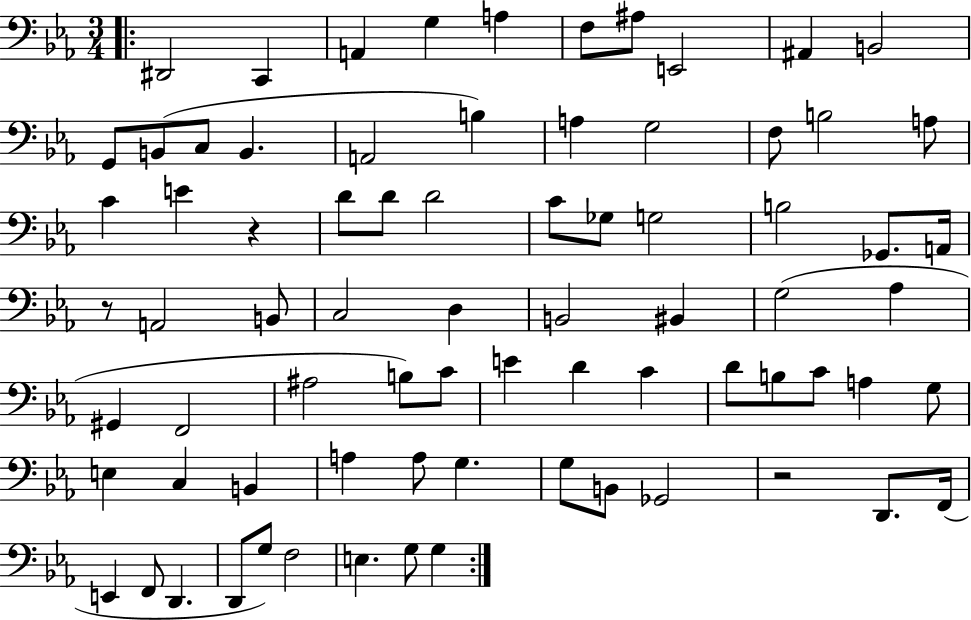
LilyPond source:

{
  \clef bass
  \numericTimeSignature
  \time 3/4
  \key ees \major
  \repeat volta 2 { \bar ".|:" dis,2 c,4 | a,4 g4 a4 | f8 ais8 e,2 | ais,4 b,2 | \break g,8 b,8( c8 b,4. | a,2 b4) | a4 g2 | f8 b2 a8 | \break c'4 e'4 r4 | d'8 d'8 d'2 | c'8 ges8 g2 | b2 ges,8. a,16 | \break r8 a,2 b,8 | c2 d4 | b,2 bis,4 | g2( aes4 | \break gis,4 f,2 | ais2 b8) c'8 | e'4 d'4 c'4 | d'8 b8 c'8 a4 g8 | \break e4 c4 b,4 | a4 a8 g4. | g8 b,8 ges,2 | r2 d,8. f,16( | \break e,4 f,8 d,4. | d,8 g8) f2 | e4. g8 g4 | }
}